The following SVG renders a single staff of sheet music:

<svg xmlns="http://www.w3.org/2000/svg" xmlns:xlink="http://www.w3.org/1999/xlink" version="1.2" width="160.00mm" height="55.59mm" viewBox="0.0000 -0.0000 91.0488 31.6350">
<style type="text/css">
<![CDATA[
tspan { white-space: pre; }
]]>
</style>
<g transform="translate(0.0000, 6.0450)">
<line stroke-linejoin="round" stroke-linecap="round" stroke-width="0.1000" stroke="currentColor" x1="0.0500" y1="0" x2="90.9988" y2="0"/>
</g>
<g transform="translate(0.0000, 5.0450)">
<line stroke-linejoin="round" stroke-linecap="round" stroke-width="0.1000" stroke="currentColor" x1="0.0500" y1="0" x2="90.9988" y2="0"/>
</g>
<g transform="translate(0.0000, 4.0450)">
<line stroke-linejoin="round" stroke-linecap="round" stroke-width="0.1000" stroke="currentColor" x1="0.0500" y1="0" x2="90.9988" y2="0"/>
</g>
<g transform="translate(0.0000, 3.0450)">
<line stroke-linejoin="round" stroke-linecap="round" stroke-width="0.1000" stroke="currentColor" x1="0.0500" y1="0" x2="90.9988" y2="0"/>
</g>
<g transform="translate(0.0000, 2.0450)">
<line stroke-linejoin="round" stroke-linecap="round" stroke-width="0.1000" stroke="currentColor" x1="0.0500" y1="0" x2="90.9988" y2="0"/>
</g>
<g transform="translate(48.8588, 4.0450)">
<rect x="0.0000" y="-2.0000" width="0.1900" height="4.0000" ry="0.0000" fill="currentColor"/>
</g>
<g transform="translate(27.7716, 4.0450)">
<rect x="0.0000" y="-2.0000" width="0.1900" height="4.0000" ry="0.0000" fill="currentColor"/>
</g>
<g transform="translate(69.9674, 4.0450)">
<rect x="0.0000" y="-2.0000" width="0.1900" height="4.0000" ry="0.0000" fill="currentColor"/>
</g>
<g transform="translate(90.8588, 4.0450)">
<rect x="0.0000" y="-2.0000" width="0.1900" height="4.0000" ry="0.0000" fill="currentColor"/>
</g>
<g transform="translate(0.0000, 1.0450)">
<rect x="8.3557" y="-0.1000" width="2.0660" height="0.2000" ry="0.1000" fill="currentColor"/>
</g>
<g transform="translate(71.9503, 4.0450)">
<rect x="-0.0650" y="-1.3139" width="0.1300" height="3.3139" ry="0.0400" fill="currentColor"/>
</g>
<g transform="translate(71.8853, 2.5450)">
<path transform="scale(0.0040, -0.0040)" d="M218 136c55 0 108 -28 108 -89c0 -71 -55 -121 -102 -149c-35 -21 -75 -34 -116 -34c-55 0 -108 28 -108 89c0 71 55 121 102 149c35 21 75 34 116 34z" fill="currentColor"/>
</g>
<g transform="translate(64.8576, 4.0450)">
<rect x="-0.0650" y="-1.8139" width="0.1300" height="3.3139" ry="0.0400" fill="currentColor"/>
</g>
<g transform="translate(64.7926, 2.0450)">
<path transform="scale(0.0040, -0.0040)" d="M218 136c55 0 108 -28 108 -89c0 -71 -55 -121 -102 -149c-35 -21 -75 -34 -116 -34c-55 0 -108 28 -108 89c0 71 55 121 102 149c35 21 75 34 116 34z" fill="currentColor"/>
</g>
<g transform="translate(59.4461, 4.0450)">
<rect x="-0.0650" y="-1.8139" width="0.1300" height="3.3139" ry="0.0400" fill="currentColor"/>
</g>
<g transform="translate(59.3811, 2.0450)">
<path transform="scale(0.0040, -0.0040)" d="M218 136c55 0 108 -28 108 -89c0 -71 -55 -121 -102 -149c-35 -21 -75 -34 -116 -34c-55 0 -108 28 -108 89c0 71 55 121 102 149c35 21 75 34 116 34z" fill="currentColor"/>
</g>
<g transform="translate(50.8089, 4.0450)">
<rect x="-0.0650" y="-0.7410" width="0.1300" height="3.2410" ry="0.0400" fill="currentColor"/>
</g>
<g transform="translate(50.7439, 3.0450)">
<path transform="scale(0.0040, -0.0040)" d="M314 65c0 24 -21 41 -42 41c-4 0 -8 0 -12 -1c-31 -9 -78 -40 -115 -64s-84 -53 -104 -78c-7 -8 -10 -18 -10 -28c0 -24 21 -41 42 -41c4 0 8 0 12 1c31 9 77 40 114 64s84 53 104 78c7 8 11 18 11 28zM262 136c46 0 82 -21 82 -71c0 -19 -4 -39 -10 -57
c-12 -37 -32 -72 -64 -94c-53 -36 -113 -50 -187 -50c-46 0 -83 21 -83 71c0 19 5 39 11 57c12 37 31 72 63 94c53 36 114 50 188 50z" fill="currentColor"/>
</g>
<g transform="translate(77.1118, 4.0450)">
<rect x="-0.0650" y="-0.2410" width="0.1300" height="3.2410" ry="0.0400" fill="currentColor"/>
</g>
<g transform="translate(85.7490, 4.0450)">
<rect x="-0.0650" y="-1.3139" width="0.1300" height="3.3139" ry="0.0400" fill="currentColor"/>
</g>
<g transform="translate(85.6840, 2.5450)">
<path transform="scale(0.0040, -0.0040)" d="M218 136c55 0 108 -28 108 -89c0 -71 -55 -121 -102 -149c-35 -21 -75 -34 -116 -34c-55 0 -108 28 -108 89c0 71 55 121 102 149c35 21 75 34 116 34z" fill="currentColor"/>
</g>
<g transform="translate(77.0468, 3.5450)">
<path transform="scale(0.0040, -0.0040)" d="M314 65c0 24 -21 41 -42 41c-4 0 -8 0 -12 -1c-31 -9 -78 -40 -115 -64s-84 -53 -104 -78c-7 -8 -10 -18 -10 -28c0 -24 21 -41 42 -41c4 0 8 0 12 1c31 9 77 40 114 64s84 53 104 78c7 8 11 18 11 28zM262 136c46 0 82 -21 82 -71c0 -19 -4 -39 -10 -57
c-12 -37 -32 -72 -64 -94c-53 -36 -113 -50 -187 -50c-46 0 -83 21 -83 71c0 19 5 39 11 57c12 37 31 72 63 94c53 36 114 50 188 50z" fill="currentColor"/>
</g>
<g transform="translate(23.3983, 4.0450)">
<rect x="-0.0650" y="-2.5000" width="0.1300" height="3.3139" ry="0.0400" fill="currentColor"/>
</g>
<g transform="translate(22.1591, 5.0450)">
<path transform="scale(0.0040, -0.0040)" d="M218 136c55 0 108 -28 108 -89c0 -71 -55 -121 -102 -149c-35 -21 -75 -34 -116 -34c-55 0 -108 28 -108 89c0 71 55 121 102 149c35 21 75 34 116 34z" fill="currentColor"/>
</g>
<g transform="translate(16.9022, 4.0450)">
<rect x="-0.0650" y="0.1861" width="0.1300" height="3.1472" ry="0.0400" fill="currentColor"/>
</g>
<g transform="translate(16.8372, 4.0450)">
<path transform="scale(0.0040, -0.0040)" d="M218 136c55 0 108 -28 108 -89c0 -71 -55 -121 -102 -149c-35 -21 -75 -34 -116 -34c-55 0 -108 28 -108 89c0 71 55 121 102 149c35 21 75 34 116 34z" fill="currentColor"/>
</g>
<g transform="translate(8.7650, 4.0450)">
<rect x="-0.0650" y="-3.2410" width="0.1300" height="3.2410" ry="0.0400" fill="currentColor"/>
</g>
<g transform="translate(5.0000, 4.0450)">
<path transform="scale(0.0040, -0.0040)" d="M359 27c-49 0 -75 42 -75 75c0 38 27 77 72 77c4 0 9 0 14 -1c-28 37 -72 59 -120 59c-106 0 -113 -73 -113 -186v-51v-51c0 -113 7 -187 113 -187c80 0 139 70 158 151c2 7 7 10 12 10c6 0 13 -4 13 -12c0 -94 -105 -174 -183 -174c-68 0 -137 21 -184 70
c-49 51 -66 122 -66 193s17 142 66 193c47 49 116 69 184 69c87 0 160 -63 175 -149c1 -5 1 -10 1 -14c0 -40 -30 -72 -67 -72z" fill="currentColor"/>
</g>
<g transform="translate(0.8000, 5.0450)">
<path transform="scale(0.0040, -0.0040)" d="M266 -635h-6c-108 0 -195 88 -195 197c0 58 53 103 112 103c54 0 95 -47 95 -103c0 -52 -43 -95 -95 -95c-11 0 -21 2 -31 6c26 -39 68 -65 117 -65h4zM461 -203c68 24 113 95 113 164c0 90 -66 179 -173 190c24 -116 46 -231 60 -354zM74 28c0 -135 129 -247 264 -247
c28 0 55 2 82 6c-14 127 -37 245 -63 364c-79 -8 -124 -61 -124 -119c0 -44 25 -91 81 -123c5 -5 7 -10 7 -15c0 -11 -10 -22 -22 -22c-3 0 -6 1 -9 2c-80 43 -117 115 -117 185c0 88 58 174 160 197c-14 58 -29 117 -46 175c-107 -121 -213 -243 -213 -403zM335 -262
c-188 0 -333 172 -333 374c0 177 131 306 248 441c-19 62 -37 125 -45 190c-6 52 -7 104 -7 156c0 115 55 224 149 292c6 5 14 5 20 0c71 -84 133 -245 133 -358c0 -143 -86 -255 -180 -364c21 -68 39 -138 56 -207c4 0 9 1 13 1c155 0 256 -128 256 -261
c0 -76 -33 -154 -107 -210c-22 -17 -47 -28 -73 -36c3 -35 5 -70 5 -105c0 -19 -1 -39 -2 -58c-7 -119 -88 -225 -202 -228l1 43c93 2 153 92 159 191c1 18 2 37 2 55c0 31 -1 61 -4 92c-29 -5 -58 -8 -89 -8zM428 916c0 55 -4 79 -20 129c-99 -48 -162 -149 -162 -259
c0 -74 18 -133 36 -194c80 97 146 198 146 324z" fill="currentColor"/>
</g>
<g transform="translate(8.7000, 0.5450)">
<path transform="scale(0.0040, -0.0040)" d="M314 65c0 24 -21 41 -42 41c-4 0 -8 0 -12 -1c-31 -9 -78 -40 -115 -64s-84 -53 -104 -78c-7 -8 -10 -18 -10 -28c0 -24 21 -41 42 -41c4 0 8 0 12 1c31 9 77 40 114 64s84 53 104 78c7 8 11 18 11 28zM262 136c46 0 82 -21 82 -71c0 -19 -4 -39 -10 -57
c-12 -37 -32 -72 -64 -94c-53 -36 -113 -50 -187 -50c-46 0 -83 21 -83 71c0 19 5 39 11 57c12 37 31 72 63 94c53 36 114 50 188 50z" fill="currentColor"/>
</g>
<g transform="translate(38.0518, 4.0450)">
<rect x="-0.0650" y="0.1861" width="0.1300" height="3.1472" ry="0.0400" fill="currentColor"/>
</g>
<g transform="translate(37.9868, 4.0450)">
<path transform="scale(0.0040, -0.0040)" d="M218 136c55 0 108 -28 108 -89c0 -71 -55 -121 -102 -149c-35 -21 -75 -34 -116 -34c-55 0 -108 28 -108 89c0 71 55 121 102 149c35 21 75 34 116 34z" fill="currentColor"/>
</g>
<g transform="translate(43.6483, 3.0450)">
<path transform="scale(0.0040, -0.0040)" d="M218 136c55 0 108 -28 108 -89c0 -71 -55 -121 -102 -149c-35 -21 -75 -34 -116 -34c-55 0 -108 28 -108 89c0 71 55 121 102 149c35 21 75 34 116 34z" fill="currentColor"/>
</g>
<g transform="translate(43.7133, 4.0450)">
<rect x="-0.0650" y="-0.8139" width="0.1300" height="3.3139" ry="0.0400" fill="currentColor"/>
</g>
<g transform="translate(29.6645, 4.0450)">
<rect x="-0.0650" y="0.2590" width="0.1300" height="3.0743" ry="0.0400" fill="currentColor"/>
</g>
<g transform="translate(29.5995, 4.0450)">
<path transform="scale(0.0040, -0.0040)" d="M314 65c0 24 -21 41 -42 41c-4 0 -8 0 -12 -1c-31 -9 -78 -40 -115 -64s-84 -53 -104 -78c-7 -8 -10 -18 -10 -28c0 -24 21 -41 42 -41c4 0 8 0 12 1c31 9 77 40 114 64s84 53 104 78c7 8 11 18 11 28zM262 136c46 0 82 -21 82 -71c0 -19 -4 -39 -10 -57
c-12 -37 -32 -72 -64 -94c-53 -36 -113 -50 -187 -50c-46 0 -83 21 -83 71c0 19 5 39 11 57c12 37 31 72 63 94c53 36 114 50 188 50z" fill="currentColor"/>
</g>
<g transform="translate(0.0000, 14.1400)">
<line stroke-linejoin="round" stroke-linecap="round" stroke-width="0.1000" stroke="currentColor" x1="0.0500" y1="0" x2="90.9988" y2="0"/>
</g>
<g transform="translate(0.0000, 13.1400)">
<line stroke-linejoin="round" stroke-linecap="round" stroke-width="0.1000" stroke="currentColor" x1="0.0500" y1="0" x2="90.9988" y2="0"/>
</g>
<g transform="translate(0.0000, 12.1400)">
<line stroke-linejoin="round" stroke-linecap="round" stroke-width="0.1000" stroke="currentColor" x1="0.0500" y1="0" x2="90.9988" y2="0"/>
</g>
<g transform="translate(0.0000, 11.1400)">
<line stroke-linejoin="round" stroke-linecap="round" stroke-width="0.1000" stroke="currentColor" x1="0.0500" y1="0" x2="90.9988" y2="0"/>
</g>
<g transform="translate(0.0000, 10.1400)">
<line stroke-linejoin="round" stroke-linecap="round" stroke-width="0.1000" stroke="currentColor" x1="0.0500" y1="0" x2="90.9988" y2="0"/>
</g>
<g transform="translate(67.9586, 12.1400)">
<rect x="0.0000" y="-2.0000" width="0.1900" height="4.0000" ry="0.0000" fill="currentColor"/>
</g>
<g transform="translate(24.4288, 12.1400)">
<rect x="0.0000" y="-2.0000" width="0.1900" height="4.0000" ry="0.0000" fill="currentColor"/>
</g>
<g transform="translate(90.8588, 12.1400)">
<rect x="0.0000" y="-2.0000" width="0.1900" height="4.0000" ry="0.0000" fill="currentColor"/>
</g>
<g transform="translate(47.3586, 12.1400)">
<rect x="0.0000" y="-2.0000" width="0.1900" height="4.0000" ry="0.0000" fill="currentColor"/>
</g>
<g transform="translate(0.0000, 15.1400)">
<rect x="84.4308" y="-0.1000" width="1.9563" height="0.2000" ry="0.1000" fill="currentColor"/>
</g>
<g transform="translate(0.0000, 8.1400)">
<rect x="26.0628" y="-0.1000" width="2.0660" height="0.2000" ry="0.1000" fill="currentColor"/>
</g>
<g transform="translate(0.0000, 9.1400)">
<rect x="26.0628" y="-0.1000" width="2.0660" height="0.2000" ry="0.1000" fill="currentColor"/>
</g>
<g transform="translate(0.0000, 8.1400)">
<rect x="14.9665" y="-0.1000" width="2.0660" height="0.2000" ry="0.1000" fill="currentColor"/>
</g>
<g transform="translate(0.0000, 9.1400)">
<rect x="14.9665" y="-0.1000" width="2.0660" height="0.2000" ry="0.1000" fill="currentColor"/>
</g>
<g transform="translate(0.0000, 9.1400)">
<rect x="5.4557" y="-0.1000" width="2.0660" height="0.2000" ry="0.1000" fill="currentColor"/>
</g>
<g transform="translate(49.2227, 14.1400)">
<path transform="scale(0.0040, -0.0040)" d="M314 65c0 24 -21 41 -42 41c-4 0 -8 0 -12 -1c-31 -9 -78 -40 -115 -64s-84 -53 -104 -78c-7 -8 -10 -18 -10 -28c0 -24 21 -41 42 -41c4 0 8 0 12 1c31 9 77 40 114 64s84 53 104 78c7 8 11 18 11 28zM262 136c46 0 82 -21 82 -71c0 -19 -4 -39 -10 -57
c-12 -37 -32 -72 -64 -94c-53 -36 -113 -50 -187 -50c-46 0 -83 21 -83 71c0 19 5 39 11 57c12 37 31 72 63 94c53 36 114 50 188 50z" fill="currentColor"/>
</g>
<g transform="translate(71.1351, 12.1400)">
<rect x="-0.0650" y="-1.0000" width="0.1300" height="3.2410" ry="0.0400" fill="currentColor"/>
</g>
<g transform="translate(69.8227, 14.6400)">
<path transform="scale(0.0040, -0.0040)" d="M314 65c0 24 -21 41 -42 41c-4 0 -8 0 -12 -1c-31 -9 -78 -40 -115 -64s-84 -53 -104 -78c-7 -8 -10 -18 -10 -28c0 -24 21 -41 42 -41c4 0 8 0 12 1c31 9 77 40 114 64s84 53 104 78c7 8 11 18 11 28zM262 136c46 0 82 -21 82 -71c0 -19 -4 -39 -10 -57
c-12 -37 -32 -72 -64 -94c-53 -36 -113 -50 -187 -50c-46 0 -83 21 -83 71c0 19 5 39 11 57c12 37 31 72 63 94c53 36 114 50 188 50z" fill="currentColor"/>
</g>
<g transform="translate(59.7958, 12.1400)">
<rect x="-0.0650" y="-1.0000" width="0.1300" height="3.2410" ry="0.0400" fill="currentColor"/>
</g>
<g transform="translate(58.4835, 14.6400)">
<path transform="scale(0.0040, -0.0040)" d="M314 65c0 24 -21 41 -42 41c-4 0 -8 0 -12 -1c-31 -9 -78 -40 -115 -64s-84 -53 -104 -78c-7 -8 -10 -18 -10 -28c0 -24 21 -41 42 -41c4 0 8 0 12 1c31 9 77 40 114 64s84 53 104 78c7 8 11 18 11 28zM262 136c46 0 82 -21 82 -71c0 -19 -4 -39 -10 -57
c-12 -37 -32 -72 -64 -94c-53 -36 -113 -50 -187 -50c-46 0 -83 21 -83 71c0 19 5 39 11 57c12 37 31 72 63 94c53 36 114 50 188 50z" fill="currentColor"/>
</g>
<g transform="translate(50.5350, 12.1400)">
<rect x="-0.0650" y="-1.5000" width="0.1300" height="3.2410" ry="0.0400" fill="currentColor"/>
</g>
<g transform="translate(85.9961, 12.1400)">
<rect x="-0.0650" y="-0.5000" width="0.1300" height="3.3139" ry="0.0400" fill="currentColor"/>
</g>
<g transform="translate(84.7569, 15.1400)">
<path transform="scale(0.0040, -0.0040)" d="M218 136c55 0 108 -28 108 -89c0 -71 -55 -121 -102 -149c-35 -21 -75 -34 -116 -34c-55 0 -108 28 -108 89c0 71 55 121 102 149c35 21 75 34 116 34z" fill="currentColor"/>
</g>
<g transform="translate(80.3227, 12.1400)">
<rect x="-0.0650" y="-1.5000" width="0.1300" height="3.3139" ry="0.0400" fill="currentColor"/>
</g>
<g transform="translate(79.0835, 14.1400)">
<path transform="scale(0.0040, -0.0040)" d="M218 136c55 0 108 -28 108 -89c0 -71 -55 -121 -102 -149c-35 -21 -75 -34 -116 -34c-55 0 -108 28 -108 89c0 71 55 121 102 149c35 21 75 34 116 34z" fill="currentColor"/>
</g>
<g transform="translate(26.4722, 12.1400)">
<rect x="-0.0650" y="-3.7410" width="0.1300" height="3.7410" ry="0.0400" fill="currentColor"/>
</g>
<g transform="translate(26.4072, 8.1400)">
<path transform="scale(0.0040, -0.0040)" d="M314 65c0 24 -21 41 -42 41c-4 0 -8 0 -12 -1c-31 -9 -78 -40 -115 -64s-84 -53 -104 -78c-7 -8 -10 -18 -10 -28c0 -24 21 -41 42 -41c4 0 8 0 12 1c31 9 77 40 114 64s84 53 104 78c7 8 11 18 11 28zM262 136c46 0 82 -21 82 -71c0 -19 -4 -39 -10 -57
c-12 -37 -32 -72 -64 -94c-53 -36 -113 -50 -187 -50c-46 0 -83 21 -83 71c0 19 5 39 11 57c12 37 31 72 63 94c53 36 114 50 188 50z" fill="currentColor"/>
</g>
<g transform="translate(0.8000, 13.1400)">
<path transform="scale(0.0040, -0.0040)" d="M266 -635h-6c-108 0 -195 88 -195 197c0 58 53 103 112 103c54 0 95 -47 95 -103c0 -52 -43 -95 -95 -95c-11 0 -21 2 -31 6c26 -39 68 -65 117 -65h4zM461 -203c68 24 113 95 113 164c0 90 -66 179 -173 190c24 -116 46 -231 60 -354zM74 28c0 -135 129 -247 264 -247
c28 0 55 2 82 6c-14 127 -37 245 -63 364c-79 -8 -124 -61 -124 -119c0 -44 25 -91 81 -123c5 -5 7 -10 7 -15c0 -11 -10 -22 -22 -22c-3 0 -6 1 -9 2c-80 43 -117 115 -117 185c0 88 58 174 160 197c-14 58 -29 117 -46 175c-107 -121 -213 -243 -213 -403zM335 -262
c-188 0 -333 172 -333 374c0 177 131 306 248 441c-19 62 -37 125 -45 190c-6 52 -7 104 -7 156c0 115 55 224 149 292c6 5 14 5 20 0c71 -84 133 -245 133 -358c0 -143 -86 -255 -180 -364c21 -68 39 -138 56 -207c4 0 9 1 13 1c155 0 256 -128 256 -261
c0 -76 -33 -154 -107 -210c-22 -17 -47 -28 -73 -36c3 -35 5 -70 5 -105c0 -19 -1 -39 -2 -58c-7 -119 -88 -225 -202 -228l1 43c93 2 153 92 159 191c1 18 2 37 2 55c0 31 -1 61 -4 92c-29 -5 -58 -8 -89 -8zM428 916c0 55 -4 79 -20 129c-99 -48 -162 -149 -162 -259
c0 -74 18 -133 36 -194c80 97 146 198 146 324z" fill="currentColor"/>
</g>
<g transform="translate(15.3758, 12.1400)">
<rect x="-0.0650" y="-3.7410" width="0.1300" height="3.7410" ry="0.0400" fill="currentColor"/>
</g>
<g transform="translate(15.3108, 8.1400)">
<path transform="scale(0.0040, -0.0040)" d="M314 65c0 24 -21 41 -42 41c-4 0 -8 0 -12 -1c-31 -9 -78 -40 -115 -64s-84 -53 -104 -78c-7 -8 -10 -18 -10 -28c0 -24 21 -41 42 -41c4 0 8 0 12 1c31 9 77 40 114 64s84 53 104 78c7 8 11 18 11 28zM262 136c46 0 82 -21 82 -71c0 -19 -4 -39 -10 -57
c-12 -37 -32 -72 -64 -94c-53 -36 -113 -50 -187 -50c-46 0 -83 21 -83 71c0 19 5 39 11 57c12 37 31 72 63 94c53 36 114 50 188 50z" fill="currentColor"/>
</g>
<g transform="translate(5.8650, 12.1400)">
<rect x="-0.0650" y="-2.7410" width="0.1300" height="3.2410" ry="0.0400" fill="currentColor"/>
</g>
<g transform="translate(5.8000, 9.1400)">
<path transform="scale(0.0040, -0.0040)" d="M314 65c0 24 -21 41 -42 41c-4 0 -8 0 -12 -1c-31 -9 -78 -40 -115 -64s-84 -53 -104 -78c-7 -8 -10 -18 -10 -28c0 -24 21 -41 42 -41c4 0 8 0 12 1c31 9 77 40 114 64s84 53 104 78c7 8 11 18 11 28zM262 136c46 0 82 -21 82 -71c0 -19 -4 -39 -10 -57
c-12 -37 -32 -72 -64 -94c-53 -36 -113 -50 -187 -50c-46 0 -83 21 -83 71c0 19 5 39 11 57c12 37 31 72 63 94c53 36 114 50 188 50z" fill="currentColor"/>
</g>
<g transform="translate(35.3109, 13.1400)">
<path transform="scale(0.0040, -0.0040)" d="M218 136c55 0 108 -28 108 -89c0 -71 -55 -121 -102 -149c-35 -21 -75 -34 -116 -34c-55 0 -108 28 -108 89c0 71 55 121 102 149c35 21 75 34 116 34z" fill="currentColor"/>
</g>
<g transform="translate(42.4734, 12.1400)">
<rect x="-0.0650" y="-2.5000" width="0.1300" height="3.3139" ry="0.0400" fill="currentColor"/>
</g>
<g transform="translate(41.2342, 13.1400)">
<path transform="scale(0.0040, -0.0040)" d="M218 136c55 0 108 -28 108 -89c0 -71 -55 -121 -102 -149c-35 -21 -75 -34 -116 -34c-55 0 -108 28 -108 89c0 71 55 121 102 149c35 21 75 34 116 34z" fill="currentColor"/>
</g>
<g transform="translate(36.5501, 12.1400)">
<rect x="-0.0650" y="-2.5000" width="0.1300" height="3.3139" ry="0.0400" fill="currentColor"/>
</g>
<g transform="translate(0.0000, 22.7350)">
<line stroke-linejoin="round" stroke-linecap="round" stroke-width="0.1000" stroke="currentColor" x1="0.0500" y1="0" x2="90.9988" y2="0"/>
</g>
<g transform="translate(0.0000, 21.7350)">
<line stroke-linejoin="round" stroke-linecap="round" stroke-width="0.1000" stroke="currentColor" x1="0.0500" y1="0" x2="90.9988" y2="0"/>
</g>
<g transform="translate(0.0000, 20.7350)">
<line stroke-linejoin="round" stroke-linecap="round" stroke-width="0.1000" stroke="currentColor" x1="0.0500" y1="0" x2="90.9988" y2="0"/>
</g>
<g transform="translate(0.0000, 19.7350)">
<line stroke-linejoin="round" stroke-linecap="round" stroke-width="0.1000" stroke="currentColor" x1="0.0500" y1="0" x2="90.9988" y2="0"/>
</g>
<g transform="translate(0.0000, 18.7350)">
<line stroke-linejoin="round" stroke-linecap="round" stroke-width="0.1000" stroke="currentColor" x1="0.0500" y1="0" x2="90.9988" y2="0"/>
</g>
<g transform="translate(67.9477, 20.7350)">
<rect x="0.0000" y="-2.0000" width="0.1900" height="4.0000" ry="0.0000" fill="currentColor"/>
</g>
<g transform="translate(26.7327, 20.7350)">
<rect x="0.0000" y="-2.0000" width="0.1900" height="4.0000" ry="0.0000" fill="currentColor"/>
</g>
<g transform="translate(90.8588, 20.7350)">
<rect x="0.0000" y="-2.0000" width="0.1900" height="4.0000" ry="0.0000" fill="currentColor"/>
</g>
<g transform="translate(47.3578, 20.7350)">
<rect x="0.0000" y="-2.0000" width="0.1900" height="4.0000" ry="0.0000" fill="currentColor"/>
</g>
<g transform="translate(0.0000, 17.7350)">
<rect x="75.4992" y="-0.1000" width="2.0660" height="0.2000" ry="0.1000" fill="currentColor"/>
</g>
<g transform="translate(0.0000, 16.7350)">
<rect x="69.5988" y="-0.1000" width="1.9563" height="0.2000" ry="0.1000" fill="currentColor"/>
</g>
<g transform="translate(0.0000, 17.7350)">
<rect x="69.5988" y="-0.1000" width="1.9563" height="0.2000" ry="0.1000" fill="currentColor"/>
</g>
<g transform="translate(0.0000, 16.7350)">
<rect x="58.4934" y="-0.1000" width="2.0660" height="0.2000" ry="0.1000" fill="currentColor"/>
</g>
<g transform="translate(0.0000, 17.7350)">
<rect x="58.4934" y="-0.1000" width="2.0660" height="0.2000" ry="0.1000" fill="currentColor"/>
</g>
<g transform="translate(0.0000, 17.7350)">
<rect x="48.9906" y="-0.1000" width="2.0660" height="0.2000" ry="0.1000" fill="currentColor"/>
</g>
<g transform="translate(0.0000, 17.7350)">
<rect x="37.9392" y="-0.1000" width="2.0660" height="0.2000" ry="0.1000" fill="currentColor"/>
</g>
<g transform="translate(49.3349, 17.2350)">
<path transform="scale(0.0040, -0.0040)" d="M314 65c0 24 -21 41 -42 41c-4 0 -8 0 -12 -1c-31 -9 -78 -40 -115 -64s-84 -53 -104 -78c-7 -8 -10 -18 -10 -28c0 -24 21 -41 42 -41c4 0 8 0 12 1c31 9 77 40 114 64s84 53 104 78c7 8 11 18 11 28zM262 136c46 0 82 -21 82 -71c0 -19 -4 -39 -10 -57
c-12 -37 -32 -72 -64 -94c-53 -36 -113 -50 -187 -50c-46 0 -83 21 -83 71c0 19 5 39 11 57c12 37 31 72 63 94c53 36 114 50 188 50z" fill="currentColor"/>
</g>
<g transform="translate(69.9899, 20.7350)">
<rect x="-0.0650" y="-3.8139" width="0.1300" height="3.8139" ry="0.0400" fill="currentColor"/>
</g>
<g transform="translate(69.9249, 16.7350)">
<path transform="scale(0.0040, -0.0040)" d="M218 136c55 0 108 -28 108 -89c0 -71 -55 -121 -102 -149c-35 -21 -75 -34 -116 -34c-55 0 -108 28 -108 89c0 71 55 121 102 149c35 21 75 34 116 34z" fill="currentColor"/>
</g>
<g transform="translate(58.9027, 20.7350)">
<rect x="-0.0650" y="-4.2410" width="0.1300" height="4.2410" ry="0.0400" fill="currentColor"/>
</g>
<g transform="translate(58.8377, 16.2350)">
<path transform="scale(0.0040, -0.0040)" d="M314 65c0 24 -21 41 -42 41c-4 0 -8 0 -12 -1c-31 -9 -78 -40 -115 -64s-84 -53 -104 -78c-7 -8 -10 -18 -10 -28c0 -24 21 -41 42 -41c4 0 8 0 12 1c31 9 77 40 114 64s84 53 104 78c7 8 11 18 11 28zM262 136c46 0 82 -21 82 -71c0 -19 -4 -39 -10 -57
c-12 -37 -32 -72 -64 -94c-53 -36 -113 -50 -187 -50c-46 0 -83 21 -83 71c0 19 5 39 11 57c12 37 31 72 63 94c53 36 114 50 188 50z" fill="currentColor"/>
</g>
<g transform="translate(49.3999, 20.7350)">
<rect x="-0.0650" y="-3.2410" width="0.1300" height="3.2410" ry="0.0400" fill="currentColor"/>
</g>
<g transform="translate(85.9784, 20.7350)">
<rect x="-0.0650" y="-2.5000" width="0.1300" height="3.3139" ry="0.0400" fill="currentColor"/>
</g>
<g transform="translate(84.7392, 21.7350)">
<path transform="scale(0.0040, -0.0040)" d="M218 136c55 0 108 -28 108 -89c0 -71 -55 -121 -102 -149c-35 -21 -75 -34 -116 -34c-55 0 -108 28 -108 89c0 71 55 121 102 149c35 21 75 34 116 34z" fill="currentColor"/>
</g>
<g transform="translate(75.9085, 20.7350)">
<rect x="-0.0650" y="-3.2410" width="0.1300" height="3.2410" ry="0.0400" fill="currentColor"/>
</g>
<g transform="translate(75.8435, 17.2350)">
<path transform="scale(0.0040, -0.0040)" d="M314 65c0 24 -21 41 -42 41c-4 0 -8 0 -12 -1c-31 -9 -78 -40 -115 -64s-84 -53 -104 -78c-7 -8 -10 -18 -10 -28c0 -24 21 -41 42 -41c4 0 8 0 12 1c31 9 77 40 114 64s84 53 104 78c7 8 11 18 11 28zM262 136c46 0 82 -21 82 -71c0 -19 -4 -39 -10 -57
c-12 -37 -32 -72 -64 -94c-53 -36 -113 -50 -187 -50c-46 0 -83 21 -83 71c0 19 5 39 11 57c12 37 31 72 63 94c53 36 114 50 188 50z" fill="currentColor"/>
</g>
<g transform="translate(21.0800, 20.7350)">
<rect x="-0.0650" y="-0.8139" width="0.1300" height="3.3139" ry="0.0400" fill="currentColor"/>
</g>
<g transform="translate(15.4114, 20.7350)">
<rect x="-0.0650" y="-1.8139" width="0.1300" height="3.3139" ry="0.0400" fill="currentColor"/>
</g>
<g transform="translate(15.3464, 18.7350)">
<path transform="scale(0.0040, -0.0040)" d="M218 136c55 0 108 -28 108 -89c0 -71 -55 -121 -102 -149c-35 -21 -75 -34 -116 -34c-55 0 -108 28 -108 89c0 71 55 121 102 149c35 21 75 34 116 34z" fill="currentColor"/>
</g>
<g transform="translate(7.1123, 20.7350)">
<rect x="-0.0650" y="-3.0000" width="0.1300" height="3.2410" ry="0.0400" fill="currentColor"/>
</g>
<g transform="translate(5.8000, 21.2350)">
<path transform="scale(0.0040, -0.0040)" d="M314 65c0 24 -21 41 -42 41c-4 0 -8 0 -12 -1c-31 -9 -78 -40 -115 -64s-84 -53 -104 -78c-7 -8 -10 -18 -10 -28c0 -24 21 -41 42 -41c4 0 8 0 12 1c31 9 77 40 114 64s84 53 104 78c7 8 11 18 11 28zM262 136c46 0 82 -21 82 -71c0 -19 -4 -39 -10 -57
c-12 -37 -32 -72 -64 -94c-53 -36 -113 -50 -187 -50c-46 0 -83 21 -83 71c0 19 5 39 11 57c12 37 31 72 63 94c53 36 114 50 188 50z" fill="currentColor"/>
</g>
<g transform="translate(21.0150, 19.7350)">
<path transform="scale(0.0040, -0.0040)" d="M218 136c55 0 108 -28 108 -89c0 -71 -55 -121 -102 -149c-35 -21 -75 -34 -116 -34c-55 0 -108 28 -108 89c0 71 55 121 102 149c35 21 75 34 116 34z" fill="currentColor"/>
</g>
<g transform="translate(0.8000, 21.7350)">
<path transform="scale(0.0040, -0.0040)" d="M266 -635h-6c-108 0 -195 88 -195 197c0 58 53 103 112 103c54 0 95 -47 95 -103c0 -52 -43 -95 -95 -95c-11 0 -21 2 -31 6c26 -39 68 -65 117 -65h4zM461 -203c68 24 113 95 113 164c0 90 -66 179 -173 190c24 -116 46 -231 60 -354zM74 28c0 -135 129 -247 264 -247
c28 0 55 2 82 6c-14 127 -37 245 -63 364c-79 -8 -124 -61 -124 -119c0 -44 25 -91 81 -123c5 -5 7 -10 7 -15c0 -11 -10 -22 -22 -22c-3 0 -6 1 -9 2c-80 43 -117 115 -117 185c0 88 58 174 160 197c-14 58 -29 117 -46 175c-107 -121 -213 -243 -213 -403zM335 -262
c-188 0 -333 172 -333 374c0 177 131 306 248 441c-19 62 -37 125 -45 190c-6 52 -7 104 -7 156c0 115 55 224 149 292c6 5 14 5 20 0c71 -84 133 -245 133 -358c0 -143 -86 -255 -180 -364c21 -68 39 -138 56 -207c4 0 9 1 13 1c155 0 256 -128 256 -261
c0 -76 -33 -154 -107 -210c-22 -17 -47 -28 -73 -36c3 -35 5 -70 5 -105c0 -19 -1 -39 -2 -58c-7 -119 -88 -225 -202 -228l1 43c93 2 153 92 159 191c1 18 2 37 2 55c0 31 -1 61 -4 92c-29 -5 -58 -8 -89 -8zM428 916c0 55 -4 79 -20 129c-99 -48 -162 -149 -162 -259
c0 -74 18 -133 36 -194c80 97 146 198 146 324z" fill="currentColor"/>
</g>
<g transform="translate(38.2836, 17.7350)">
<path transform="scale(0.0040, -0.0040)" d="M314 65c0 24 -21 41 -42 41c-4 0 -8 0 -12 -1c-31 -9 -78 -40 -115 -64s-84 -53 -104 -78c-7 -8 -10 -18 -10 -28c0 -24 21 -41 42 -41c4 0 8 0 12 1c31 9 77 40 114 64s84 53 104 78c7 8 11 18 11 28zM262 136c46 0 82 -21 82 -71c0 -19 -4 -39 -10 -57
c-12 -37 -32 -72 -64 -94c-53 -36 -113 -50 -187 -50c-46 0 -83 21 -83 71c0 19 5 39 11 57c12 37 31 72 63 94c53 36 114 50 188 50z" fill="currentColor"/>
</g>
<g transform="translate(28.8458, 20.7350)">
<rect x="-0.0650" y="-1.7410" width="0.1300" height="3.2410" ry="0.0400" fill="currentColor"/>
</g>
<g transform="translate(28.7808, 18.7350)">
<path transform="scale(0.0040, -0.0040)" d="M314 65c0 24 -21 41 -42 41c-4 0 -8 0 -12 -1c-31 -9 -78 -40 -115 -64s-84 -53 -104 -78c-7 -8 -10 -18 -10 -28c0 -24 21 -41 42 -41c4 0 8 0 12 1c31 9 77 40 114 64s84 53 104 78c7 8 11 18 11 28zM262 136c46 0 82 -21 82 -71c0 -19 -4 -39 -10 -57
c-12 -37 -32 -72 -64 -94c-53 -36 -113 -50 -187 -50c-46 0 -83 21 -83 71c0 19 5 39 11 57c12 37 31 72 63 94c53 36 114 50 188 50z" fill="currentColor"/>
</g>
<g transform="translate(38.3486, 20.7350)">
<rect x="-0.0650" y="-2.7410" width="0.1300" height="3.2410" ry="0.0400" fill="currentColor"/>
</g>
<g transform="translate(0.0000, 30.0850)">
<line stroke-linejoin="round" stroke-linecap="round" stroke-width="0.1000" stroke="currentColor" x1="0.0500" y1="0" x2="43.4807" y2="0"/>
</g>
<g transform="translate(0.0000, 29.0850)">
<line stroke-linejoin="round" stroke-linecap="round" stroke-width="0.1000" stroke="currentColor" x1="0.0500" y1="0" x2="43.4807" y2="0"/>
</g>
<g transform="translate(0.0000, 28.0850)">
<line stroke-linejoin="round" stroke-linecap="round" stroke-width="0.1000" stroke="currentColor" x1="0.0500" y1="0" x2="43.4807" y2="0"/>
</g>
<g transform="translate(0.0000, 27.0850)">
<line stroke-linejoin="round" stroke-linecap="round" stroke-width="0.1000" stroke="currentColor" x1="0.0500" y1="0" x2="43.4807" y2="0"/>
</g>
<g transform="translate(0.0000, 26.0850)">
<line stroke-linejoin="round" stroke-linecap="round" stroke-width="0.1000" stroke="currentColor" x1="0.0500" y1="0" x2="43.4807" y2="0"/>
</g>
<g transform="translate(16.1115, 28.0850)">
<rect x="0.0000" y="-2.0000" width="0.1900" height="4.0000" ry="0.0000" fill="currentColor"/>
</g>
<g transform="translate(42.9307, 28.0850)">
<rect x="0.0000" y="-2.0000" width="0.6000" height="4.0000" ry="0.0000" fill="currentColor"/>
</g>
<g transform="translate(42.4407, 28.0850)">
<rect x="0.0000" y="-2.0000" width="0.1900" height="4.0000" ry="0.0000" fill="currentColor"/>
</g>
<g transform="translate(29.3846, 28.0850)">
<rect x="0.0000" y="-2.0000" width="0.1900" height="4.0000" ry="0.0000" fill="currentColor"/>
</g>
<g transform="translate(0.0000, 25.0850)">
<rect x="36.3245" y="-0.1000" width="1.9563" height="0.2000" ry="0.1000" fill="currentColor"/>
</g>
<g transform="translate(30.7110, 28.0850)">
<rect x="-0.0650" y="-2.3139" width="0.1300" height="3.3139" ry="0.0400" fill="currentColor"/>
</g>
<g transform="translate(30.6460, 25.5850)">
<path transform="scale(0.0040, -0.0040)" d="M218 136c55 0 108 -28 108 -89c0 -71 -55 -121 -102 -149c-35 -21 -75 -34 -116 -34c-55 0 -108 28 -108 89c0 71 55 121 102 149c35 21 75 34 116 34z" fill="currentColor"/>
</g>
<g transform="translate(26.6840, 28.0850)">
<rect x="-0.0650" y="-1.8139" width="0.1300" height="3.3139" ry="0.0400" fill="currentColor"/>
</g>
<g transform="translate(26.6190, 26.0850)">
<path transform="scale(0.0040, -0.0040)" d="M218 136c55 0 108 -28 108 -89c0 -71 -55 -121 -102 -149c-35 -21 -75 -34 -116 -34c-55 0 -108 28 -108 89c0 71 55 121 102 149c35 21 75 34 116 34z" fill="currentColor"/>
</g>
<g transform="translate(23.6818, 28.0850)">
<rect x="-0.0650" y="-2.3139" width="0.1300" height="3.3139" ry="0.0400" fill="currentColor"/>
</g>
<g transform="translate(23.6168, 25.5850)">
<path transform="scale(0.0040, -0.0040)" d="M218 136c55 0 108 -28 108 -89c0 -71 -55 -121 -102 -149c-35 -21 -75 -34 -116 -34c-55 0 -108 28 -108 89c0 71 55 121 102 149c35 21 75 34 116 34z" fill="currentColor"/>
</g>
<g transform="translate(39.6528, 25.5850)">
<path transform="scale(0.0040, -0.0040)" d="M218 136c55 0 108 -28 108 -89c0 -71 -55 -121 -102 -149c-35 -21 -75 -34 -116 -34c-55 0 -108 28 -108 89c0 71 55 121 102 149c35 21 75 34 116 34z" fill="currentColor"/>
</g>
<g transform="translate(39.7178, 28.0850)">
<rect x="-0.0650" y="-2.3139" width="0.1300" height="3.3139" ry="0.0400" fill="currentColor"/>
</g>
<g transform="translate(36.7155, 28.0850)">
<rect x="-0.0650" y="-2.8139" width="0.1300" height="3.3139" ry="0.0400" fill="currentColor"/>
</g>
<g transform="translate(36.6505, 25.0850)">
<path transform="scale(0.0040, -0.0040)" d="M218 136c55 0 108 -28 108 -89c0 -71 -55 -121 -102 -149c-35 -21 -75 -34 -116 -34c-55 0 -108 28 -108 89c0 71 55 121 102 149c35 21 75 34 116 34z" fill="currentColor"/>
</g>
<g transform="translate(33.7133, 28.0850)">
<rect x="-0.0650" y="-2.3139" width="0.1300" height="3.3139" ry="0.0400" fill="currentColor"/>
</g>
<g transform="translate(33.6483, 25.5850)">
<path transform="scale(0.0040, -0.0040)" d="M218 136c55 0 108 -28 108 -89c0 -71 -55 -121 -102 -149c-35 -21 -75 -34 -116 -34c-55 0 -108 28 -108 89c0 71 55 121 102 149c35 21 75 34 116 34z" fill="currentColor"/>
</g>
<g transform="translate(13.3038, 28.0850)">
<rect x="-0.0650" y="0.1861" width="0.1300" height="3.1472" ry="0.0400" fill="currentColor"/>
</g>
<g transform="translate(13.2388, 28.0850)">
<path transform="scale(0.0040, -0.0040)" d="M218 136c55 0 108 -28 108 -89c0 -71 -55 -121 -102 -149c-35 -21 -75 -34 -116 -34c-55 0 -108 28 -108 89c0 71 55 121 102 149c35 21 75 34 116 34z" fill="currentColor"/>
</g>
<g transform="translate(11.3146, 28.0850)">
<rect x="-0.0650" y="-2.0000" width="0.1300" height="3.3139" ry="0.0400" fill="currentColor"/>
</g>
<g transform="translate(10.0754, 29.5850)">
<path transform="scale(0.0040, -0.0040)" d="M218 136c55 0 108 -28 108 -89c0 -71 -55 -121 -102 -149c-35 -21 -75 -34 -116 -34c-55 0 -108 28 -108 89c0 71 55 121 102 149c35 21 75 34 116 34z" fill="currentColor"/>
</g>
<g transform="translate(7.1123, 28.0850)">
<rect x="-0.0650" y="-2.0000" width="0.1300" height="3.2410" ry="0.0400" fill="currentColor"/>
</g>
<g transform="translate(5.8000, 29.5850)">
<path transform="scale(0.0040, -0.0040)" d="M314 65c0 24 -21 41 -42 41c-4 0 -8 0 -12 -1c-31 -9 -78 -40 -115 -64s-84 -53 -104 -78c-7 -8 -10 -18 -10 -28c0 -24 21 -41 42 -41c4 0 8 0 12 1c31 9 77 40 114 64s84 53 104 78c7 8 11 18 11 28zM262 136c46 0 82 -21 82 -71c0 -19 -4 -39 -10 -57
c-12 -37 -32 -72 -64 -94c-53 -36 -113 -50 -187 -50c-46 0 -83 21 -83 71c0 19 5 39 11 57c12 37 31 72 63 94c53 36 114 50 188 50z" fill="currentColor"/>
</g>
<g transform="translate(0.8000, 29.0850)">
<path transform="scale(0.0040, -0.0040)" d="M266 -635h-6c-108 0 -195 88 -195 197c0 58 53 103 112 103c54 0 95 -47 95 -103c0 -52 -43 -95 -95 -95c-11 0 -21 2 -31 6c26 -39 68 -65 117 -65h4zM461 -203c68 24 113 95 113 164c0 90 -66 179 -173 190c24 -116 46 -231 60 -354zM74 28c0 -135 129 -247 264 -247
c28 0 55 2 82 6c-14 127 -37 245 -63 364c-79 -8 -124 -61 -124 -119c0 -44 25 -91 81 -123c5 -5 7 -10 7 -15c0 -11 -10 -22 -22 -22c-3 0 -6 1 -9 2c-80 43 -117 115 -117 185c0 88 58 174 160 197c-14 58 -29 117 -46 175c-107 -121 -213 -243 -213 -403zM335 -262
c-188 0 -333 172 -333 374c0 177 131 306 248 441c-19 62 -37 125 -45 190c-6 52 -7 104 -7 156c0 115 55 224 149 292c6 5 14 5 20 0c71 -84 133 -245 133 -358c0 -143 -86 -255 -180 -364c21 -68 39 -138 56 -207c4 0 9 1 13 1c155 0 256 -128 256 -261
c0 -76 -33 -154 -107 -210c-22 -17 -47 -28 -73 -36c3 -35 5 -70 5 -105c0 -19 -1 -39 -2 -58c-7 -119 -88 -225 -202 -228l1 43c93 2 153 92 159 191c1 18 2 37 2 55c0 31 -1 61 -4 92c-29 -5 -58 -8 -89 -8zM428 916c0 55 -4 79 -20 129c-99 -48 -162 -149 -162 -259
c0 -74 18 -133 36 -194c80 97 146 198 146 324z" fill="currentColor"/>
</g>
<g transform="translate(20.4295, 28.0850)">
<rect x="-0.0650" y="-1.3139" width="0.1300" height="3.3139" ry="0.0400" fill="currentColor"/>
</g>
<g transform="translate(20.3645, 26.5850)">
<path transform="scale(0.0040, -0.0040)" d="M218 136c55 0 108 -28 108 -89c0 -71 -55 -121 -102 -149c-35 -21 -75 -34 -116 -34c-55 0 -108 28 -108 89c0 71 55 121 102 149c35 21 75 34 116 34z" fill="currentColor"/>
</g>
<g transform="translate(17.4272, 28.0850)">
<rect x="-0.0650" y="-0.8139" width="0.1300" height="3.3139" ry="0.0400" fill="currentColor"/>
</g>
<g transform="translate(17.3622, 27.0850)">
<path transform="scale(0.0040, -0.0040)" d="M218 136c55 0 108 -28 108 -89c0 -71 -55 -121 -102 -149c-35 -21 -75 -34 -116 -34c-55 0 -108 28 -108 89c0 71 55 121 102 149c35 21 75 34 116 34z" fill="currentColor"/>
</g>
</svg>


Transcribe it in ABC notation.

X:1
T:
M:C
L:1/8
K:C
b4 B2 G2 | B4 B2 d2 | d4 f2 f2 | e2 c4 e2 |
a4 c'4 | c'4 G2 G2 | E4 D4 | D4 E2 C2 |
A4 f2 d2 | f4 a4 | b4 d'4 | c'2 b4 G2 |
F4 F2 B2 | d2 e2 g2 f2 | g2 g2 a2 g2 |]